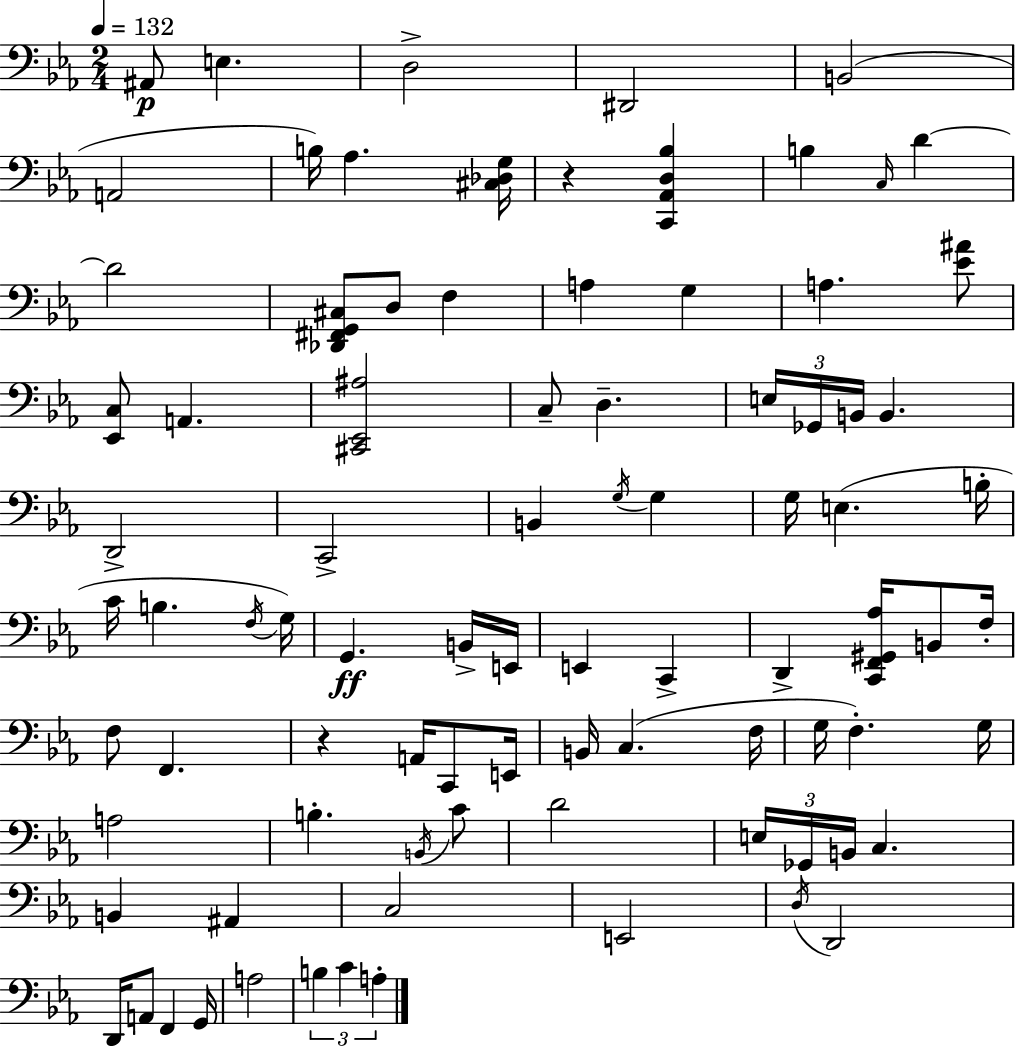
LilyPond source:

{
  \clef bass
  \numericTimeSignature
  \time 2/4
  \key ees \major
  \tempo 4 = 132
  ais,8\p e4. | d2-> | dis,2 | b,2( | \break a,2 | b16) aes4. <cis des g>16 | r4 <c, aes, d bes>4 | b4 \grace { c16 } d'4~ | \break d'2 | <des, fis, g, cis>8 d8 f4 | a4 g4 | a4. <ees' ais'>8 | \break <ees, c>8 a,4. | <cis, ees, ais>2 | c8-- d4.-- | \tuplet 3/2 { e16 ges,16 b,16 } b,4. | \break d,2-> | c,2-> | b,4 \acciaccatura { g16 } g4 | g16 e4.( b16-. | \break c'16 b4. \acciaccatura { f16 } g16) | g,4.\ff b,16-> e,16 | e,4 c,4-> | d,4-> <c, f, gis, aes>16 b,8 f16-. | \break f8 f,4. | r4 a,16 c,8 e,16 | b,16 c4.( f16 | g16 f4.-.) g16 | \break a2 | b4.-. \acciaccatura { b,16 } c'8 | d'2 | \tuplet 3/2 { e16 ges,16 b,16 } c4. | \break b,4 ais,4 | c2 | e,2 | \acciaccatura { d16 } d,2 | \break d,16 a,8 f,4 g,16 | a2 | \tuplet 3/2 { b4 c'4 a4-. } | \bar "|."
}